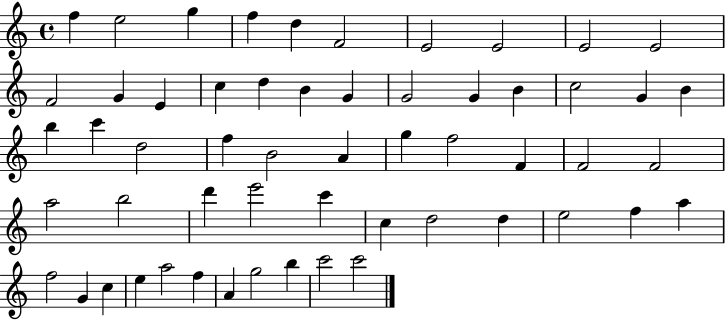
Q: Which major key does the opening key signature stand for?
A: C major